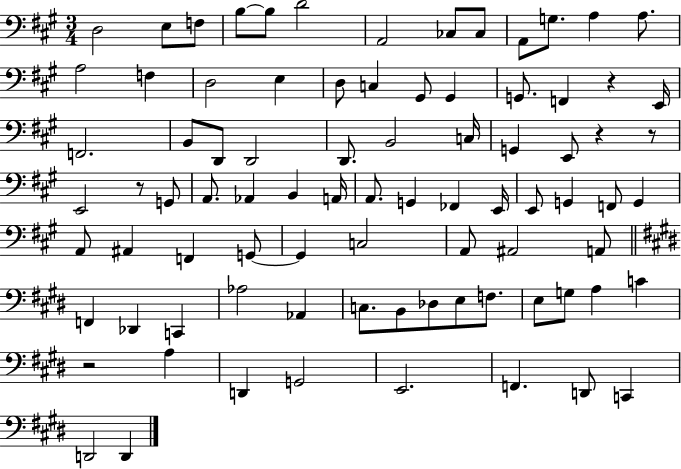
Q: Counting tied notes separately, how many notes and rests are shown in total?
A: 84